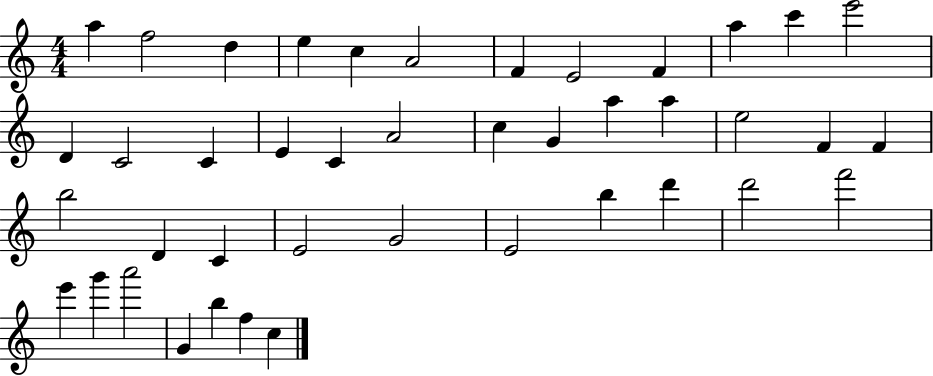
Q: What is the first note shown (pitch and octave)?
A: A5